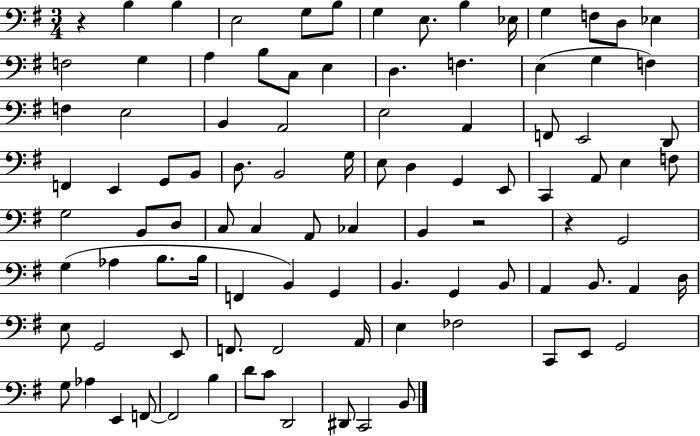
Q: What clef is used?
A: bass